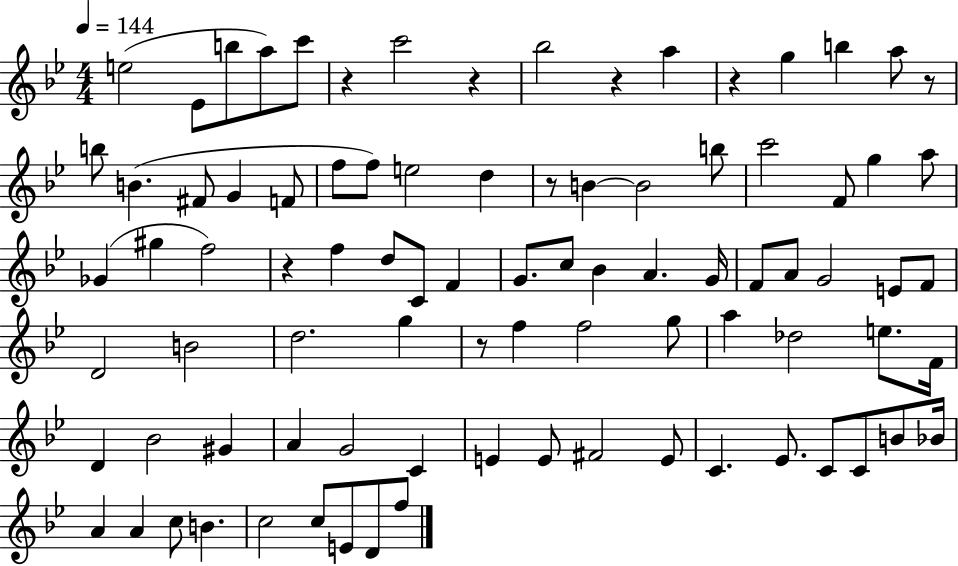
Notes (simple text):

E5/h Eb4/e B5/e A5/e C6/e R/q C6/h R/q Bb5/h R/q A5/q R/q G5/q B5/q A5/e R/e B5/e B4/q. F#4/e G4/q F4/e F5/e F5/e E5/h D5/q R/e B4/q B4/h B5/e C6/h F4/e G5/q A5/e Gb4/q G#5/q F5/h R/q F5/q D5/e C4/e F4/q G4/e. C5/e Bb4/q A4/q. G4/s F4/e A4/e G4/h E4/e F4/e D4/h B4/h D5/h. G5/q R/e F5/q F5/h G5/e A5/q Db5/h E5/e. F4/s D4/q Bb4/h G#4/q A4/q G4/h C4/q E4/q E4/e F#4/h E4/e C4/q. Eb4/e. C4/e C4/e B4/e Bb4/s A4/q A4/q C5/e B4/q. C5/h C5/e E4/e D4/e F5/e